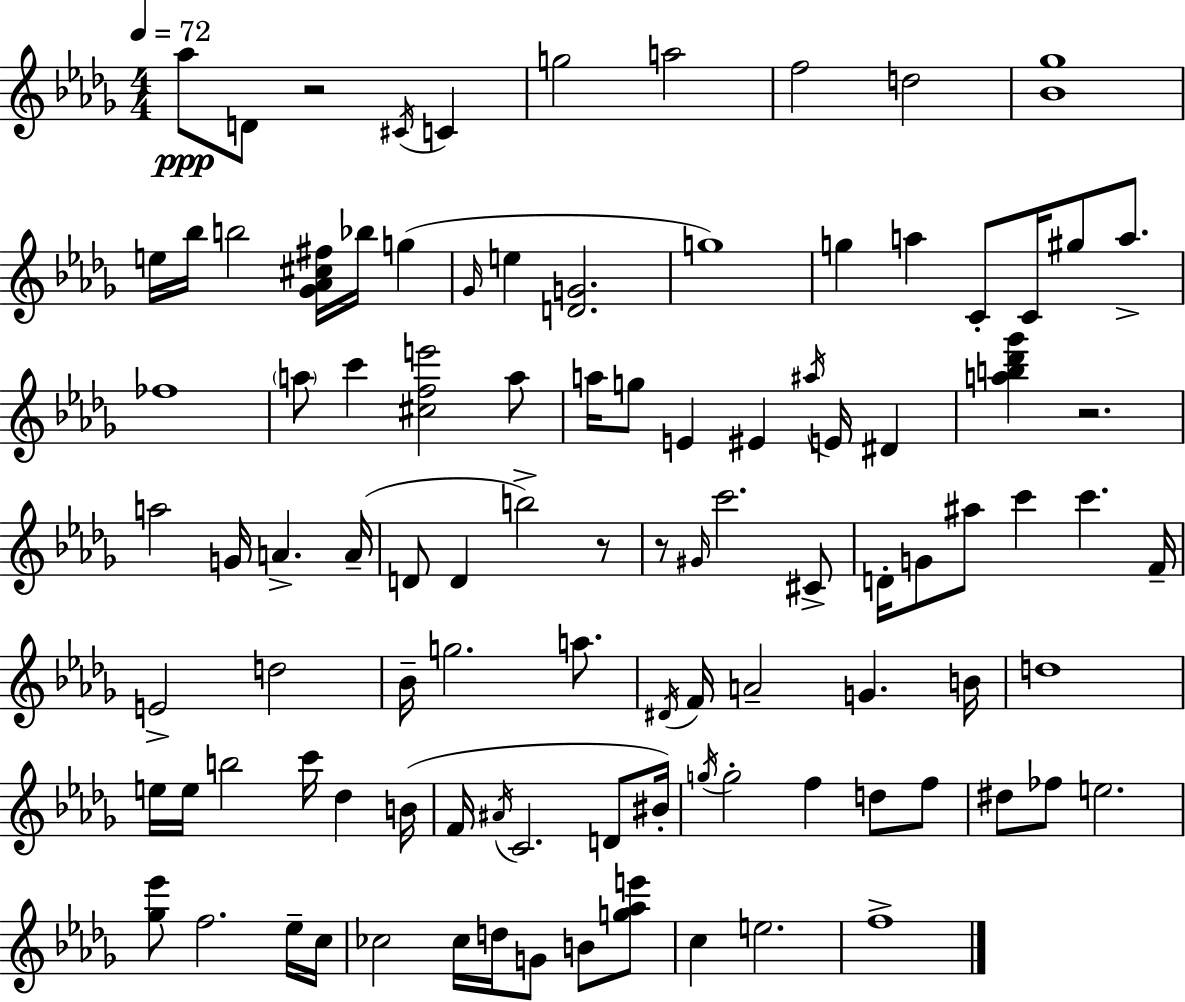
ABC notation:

X:1
T:
M:4/4
L:1/8
Q:1/4=72
K:Bbm
!ppp!a =D z4 {/^C/2} =C2 | =g4 =a4 | f4 =d4 | [Bg]8 |
=e/2 b/2 =b4 [GA^c^f]/2 _b/2 (=g2 | {G/2} =e2 [=D=G]6 | =g8) | =g2 =a2 .C C/2 ^g !accent!=a3/2 |
_f8 | =a c'2 [^cf=e']4 =a | =a/2 =g =E2 ^E2 {/^a/2} =E/2 ^D2 | [=a=bd'g']2 z6 |
=a4 =G/2 !accent!=A3 (!tenuto!=A/2 | =D =D2 !accent!=b4) z | z {^G/2} c'6 !accent!^C | .=D/2 =G ^a c'2 c'3 !tenuto!F/2 |
!accent!=E4 =d4 | !tenuto!B/2 =g6 =a3/2 | {/^D/2} F/2 !tenuto!=A4 =G3 =B/2 | =d8 |
=e/2 =e/2 =b4 c'/2 d2 (=B/2 | F/2 {/^A/2} C6 =D .^B/2) | {/=g/2} .=g4 f2 =d f | ^d _f =e6 |
[ge'] f6 !tenuto!e/2 c/2 | _c4 _c/2 =d/2 =G =B [=ga=e'] | c2 =e6 | !accent!f8 |]